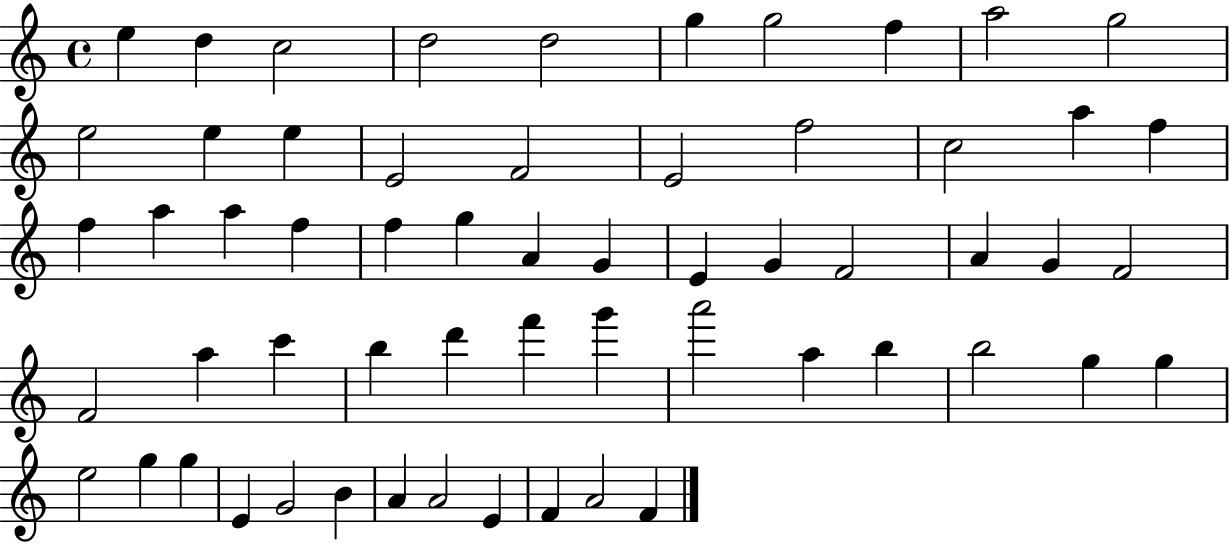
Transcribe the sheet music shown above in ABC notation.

X:1
T:
M:C
L:1/8
K:C
e2 d2 c4 | d4 d4 | g2 g4 f2 | a4 g4 |
e4 e2 e2 | E4 F4 | E4 f4 | c4 a2 f2 |
f2 a2 a2 f2 | f2 g2 A2 G2 | E2 G2 F4 | A2 G2 F4 |
F4 a2 c'2 | b2 d'2 f'2 g'2 | a'4 a2 b2 | b4 g2 g2 |
e4 g2 g2 | E2 G4 B2 | A2 A4 E2 | F2 A4 F2 |]